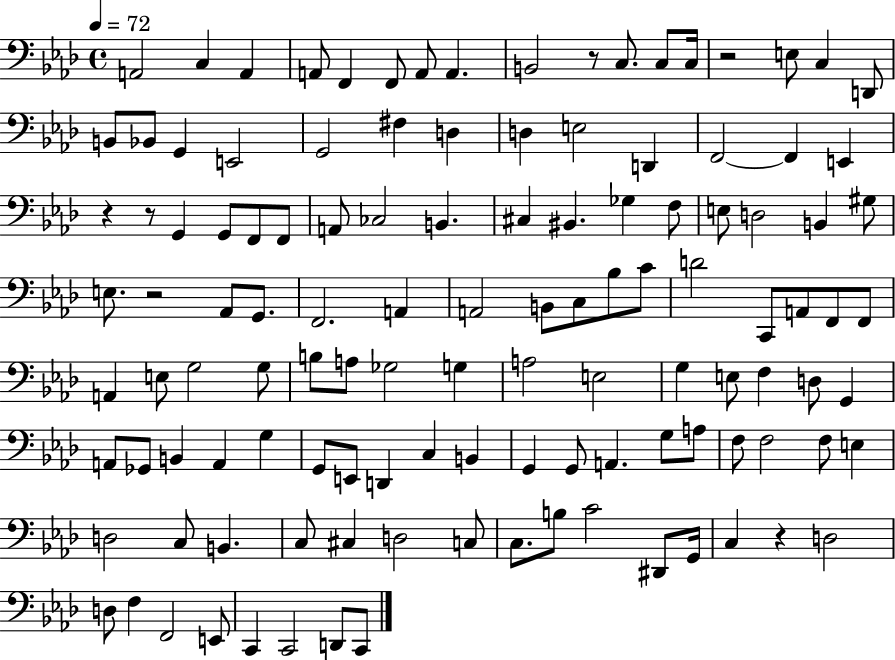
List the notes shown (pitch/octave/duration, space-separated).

A2/h C3/q A2/q A2/e F2/q F2/e A2/e A2/q. B2/h R/e C3/e. C3/e C3/s R/h E3/e C3/q D2/e B2/e Bb2/e G2/q E2/h G2/h F#3/q D3/q D3/q E3/h D2/q F2/h F2/q E2/q R/q R/e G2/q G2/e F2/e F2/e A2/e Cb3/h B2/q. C#3/q B#2/q. Gb3/q F3/e E3/e D3/h B2/q G#3/e E3/e. R/h Ab2/e G2/e. F2/h. A2/q A2/h B2/e C3/e Bb3/e C4/e D4/h C2/e A2/e F2/e F2/e A2/q E3/e G3/h G3/e B3/e A3/e Gb3/h G3/q A3/h E3/h G3/q E3/e F3/q D3/e G2/q A2/e Gb2/e B2/q A2/q G3/q G2/e E2/e D2/q C3/q B2/q G2/q G2/e A2/q. G3/e A3/e F3/e F3/h F3/e E3/q D3/h C3/e B2/q. C3/e C#3/q D3/h C3/e C3/e. B3/e C4/h D#2/e G2/s C3/q R/q D3/h D3/e F3/q F2/h E2/e C2/q C2/h D2/e C2/e